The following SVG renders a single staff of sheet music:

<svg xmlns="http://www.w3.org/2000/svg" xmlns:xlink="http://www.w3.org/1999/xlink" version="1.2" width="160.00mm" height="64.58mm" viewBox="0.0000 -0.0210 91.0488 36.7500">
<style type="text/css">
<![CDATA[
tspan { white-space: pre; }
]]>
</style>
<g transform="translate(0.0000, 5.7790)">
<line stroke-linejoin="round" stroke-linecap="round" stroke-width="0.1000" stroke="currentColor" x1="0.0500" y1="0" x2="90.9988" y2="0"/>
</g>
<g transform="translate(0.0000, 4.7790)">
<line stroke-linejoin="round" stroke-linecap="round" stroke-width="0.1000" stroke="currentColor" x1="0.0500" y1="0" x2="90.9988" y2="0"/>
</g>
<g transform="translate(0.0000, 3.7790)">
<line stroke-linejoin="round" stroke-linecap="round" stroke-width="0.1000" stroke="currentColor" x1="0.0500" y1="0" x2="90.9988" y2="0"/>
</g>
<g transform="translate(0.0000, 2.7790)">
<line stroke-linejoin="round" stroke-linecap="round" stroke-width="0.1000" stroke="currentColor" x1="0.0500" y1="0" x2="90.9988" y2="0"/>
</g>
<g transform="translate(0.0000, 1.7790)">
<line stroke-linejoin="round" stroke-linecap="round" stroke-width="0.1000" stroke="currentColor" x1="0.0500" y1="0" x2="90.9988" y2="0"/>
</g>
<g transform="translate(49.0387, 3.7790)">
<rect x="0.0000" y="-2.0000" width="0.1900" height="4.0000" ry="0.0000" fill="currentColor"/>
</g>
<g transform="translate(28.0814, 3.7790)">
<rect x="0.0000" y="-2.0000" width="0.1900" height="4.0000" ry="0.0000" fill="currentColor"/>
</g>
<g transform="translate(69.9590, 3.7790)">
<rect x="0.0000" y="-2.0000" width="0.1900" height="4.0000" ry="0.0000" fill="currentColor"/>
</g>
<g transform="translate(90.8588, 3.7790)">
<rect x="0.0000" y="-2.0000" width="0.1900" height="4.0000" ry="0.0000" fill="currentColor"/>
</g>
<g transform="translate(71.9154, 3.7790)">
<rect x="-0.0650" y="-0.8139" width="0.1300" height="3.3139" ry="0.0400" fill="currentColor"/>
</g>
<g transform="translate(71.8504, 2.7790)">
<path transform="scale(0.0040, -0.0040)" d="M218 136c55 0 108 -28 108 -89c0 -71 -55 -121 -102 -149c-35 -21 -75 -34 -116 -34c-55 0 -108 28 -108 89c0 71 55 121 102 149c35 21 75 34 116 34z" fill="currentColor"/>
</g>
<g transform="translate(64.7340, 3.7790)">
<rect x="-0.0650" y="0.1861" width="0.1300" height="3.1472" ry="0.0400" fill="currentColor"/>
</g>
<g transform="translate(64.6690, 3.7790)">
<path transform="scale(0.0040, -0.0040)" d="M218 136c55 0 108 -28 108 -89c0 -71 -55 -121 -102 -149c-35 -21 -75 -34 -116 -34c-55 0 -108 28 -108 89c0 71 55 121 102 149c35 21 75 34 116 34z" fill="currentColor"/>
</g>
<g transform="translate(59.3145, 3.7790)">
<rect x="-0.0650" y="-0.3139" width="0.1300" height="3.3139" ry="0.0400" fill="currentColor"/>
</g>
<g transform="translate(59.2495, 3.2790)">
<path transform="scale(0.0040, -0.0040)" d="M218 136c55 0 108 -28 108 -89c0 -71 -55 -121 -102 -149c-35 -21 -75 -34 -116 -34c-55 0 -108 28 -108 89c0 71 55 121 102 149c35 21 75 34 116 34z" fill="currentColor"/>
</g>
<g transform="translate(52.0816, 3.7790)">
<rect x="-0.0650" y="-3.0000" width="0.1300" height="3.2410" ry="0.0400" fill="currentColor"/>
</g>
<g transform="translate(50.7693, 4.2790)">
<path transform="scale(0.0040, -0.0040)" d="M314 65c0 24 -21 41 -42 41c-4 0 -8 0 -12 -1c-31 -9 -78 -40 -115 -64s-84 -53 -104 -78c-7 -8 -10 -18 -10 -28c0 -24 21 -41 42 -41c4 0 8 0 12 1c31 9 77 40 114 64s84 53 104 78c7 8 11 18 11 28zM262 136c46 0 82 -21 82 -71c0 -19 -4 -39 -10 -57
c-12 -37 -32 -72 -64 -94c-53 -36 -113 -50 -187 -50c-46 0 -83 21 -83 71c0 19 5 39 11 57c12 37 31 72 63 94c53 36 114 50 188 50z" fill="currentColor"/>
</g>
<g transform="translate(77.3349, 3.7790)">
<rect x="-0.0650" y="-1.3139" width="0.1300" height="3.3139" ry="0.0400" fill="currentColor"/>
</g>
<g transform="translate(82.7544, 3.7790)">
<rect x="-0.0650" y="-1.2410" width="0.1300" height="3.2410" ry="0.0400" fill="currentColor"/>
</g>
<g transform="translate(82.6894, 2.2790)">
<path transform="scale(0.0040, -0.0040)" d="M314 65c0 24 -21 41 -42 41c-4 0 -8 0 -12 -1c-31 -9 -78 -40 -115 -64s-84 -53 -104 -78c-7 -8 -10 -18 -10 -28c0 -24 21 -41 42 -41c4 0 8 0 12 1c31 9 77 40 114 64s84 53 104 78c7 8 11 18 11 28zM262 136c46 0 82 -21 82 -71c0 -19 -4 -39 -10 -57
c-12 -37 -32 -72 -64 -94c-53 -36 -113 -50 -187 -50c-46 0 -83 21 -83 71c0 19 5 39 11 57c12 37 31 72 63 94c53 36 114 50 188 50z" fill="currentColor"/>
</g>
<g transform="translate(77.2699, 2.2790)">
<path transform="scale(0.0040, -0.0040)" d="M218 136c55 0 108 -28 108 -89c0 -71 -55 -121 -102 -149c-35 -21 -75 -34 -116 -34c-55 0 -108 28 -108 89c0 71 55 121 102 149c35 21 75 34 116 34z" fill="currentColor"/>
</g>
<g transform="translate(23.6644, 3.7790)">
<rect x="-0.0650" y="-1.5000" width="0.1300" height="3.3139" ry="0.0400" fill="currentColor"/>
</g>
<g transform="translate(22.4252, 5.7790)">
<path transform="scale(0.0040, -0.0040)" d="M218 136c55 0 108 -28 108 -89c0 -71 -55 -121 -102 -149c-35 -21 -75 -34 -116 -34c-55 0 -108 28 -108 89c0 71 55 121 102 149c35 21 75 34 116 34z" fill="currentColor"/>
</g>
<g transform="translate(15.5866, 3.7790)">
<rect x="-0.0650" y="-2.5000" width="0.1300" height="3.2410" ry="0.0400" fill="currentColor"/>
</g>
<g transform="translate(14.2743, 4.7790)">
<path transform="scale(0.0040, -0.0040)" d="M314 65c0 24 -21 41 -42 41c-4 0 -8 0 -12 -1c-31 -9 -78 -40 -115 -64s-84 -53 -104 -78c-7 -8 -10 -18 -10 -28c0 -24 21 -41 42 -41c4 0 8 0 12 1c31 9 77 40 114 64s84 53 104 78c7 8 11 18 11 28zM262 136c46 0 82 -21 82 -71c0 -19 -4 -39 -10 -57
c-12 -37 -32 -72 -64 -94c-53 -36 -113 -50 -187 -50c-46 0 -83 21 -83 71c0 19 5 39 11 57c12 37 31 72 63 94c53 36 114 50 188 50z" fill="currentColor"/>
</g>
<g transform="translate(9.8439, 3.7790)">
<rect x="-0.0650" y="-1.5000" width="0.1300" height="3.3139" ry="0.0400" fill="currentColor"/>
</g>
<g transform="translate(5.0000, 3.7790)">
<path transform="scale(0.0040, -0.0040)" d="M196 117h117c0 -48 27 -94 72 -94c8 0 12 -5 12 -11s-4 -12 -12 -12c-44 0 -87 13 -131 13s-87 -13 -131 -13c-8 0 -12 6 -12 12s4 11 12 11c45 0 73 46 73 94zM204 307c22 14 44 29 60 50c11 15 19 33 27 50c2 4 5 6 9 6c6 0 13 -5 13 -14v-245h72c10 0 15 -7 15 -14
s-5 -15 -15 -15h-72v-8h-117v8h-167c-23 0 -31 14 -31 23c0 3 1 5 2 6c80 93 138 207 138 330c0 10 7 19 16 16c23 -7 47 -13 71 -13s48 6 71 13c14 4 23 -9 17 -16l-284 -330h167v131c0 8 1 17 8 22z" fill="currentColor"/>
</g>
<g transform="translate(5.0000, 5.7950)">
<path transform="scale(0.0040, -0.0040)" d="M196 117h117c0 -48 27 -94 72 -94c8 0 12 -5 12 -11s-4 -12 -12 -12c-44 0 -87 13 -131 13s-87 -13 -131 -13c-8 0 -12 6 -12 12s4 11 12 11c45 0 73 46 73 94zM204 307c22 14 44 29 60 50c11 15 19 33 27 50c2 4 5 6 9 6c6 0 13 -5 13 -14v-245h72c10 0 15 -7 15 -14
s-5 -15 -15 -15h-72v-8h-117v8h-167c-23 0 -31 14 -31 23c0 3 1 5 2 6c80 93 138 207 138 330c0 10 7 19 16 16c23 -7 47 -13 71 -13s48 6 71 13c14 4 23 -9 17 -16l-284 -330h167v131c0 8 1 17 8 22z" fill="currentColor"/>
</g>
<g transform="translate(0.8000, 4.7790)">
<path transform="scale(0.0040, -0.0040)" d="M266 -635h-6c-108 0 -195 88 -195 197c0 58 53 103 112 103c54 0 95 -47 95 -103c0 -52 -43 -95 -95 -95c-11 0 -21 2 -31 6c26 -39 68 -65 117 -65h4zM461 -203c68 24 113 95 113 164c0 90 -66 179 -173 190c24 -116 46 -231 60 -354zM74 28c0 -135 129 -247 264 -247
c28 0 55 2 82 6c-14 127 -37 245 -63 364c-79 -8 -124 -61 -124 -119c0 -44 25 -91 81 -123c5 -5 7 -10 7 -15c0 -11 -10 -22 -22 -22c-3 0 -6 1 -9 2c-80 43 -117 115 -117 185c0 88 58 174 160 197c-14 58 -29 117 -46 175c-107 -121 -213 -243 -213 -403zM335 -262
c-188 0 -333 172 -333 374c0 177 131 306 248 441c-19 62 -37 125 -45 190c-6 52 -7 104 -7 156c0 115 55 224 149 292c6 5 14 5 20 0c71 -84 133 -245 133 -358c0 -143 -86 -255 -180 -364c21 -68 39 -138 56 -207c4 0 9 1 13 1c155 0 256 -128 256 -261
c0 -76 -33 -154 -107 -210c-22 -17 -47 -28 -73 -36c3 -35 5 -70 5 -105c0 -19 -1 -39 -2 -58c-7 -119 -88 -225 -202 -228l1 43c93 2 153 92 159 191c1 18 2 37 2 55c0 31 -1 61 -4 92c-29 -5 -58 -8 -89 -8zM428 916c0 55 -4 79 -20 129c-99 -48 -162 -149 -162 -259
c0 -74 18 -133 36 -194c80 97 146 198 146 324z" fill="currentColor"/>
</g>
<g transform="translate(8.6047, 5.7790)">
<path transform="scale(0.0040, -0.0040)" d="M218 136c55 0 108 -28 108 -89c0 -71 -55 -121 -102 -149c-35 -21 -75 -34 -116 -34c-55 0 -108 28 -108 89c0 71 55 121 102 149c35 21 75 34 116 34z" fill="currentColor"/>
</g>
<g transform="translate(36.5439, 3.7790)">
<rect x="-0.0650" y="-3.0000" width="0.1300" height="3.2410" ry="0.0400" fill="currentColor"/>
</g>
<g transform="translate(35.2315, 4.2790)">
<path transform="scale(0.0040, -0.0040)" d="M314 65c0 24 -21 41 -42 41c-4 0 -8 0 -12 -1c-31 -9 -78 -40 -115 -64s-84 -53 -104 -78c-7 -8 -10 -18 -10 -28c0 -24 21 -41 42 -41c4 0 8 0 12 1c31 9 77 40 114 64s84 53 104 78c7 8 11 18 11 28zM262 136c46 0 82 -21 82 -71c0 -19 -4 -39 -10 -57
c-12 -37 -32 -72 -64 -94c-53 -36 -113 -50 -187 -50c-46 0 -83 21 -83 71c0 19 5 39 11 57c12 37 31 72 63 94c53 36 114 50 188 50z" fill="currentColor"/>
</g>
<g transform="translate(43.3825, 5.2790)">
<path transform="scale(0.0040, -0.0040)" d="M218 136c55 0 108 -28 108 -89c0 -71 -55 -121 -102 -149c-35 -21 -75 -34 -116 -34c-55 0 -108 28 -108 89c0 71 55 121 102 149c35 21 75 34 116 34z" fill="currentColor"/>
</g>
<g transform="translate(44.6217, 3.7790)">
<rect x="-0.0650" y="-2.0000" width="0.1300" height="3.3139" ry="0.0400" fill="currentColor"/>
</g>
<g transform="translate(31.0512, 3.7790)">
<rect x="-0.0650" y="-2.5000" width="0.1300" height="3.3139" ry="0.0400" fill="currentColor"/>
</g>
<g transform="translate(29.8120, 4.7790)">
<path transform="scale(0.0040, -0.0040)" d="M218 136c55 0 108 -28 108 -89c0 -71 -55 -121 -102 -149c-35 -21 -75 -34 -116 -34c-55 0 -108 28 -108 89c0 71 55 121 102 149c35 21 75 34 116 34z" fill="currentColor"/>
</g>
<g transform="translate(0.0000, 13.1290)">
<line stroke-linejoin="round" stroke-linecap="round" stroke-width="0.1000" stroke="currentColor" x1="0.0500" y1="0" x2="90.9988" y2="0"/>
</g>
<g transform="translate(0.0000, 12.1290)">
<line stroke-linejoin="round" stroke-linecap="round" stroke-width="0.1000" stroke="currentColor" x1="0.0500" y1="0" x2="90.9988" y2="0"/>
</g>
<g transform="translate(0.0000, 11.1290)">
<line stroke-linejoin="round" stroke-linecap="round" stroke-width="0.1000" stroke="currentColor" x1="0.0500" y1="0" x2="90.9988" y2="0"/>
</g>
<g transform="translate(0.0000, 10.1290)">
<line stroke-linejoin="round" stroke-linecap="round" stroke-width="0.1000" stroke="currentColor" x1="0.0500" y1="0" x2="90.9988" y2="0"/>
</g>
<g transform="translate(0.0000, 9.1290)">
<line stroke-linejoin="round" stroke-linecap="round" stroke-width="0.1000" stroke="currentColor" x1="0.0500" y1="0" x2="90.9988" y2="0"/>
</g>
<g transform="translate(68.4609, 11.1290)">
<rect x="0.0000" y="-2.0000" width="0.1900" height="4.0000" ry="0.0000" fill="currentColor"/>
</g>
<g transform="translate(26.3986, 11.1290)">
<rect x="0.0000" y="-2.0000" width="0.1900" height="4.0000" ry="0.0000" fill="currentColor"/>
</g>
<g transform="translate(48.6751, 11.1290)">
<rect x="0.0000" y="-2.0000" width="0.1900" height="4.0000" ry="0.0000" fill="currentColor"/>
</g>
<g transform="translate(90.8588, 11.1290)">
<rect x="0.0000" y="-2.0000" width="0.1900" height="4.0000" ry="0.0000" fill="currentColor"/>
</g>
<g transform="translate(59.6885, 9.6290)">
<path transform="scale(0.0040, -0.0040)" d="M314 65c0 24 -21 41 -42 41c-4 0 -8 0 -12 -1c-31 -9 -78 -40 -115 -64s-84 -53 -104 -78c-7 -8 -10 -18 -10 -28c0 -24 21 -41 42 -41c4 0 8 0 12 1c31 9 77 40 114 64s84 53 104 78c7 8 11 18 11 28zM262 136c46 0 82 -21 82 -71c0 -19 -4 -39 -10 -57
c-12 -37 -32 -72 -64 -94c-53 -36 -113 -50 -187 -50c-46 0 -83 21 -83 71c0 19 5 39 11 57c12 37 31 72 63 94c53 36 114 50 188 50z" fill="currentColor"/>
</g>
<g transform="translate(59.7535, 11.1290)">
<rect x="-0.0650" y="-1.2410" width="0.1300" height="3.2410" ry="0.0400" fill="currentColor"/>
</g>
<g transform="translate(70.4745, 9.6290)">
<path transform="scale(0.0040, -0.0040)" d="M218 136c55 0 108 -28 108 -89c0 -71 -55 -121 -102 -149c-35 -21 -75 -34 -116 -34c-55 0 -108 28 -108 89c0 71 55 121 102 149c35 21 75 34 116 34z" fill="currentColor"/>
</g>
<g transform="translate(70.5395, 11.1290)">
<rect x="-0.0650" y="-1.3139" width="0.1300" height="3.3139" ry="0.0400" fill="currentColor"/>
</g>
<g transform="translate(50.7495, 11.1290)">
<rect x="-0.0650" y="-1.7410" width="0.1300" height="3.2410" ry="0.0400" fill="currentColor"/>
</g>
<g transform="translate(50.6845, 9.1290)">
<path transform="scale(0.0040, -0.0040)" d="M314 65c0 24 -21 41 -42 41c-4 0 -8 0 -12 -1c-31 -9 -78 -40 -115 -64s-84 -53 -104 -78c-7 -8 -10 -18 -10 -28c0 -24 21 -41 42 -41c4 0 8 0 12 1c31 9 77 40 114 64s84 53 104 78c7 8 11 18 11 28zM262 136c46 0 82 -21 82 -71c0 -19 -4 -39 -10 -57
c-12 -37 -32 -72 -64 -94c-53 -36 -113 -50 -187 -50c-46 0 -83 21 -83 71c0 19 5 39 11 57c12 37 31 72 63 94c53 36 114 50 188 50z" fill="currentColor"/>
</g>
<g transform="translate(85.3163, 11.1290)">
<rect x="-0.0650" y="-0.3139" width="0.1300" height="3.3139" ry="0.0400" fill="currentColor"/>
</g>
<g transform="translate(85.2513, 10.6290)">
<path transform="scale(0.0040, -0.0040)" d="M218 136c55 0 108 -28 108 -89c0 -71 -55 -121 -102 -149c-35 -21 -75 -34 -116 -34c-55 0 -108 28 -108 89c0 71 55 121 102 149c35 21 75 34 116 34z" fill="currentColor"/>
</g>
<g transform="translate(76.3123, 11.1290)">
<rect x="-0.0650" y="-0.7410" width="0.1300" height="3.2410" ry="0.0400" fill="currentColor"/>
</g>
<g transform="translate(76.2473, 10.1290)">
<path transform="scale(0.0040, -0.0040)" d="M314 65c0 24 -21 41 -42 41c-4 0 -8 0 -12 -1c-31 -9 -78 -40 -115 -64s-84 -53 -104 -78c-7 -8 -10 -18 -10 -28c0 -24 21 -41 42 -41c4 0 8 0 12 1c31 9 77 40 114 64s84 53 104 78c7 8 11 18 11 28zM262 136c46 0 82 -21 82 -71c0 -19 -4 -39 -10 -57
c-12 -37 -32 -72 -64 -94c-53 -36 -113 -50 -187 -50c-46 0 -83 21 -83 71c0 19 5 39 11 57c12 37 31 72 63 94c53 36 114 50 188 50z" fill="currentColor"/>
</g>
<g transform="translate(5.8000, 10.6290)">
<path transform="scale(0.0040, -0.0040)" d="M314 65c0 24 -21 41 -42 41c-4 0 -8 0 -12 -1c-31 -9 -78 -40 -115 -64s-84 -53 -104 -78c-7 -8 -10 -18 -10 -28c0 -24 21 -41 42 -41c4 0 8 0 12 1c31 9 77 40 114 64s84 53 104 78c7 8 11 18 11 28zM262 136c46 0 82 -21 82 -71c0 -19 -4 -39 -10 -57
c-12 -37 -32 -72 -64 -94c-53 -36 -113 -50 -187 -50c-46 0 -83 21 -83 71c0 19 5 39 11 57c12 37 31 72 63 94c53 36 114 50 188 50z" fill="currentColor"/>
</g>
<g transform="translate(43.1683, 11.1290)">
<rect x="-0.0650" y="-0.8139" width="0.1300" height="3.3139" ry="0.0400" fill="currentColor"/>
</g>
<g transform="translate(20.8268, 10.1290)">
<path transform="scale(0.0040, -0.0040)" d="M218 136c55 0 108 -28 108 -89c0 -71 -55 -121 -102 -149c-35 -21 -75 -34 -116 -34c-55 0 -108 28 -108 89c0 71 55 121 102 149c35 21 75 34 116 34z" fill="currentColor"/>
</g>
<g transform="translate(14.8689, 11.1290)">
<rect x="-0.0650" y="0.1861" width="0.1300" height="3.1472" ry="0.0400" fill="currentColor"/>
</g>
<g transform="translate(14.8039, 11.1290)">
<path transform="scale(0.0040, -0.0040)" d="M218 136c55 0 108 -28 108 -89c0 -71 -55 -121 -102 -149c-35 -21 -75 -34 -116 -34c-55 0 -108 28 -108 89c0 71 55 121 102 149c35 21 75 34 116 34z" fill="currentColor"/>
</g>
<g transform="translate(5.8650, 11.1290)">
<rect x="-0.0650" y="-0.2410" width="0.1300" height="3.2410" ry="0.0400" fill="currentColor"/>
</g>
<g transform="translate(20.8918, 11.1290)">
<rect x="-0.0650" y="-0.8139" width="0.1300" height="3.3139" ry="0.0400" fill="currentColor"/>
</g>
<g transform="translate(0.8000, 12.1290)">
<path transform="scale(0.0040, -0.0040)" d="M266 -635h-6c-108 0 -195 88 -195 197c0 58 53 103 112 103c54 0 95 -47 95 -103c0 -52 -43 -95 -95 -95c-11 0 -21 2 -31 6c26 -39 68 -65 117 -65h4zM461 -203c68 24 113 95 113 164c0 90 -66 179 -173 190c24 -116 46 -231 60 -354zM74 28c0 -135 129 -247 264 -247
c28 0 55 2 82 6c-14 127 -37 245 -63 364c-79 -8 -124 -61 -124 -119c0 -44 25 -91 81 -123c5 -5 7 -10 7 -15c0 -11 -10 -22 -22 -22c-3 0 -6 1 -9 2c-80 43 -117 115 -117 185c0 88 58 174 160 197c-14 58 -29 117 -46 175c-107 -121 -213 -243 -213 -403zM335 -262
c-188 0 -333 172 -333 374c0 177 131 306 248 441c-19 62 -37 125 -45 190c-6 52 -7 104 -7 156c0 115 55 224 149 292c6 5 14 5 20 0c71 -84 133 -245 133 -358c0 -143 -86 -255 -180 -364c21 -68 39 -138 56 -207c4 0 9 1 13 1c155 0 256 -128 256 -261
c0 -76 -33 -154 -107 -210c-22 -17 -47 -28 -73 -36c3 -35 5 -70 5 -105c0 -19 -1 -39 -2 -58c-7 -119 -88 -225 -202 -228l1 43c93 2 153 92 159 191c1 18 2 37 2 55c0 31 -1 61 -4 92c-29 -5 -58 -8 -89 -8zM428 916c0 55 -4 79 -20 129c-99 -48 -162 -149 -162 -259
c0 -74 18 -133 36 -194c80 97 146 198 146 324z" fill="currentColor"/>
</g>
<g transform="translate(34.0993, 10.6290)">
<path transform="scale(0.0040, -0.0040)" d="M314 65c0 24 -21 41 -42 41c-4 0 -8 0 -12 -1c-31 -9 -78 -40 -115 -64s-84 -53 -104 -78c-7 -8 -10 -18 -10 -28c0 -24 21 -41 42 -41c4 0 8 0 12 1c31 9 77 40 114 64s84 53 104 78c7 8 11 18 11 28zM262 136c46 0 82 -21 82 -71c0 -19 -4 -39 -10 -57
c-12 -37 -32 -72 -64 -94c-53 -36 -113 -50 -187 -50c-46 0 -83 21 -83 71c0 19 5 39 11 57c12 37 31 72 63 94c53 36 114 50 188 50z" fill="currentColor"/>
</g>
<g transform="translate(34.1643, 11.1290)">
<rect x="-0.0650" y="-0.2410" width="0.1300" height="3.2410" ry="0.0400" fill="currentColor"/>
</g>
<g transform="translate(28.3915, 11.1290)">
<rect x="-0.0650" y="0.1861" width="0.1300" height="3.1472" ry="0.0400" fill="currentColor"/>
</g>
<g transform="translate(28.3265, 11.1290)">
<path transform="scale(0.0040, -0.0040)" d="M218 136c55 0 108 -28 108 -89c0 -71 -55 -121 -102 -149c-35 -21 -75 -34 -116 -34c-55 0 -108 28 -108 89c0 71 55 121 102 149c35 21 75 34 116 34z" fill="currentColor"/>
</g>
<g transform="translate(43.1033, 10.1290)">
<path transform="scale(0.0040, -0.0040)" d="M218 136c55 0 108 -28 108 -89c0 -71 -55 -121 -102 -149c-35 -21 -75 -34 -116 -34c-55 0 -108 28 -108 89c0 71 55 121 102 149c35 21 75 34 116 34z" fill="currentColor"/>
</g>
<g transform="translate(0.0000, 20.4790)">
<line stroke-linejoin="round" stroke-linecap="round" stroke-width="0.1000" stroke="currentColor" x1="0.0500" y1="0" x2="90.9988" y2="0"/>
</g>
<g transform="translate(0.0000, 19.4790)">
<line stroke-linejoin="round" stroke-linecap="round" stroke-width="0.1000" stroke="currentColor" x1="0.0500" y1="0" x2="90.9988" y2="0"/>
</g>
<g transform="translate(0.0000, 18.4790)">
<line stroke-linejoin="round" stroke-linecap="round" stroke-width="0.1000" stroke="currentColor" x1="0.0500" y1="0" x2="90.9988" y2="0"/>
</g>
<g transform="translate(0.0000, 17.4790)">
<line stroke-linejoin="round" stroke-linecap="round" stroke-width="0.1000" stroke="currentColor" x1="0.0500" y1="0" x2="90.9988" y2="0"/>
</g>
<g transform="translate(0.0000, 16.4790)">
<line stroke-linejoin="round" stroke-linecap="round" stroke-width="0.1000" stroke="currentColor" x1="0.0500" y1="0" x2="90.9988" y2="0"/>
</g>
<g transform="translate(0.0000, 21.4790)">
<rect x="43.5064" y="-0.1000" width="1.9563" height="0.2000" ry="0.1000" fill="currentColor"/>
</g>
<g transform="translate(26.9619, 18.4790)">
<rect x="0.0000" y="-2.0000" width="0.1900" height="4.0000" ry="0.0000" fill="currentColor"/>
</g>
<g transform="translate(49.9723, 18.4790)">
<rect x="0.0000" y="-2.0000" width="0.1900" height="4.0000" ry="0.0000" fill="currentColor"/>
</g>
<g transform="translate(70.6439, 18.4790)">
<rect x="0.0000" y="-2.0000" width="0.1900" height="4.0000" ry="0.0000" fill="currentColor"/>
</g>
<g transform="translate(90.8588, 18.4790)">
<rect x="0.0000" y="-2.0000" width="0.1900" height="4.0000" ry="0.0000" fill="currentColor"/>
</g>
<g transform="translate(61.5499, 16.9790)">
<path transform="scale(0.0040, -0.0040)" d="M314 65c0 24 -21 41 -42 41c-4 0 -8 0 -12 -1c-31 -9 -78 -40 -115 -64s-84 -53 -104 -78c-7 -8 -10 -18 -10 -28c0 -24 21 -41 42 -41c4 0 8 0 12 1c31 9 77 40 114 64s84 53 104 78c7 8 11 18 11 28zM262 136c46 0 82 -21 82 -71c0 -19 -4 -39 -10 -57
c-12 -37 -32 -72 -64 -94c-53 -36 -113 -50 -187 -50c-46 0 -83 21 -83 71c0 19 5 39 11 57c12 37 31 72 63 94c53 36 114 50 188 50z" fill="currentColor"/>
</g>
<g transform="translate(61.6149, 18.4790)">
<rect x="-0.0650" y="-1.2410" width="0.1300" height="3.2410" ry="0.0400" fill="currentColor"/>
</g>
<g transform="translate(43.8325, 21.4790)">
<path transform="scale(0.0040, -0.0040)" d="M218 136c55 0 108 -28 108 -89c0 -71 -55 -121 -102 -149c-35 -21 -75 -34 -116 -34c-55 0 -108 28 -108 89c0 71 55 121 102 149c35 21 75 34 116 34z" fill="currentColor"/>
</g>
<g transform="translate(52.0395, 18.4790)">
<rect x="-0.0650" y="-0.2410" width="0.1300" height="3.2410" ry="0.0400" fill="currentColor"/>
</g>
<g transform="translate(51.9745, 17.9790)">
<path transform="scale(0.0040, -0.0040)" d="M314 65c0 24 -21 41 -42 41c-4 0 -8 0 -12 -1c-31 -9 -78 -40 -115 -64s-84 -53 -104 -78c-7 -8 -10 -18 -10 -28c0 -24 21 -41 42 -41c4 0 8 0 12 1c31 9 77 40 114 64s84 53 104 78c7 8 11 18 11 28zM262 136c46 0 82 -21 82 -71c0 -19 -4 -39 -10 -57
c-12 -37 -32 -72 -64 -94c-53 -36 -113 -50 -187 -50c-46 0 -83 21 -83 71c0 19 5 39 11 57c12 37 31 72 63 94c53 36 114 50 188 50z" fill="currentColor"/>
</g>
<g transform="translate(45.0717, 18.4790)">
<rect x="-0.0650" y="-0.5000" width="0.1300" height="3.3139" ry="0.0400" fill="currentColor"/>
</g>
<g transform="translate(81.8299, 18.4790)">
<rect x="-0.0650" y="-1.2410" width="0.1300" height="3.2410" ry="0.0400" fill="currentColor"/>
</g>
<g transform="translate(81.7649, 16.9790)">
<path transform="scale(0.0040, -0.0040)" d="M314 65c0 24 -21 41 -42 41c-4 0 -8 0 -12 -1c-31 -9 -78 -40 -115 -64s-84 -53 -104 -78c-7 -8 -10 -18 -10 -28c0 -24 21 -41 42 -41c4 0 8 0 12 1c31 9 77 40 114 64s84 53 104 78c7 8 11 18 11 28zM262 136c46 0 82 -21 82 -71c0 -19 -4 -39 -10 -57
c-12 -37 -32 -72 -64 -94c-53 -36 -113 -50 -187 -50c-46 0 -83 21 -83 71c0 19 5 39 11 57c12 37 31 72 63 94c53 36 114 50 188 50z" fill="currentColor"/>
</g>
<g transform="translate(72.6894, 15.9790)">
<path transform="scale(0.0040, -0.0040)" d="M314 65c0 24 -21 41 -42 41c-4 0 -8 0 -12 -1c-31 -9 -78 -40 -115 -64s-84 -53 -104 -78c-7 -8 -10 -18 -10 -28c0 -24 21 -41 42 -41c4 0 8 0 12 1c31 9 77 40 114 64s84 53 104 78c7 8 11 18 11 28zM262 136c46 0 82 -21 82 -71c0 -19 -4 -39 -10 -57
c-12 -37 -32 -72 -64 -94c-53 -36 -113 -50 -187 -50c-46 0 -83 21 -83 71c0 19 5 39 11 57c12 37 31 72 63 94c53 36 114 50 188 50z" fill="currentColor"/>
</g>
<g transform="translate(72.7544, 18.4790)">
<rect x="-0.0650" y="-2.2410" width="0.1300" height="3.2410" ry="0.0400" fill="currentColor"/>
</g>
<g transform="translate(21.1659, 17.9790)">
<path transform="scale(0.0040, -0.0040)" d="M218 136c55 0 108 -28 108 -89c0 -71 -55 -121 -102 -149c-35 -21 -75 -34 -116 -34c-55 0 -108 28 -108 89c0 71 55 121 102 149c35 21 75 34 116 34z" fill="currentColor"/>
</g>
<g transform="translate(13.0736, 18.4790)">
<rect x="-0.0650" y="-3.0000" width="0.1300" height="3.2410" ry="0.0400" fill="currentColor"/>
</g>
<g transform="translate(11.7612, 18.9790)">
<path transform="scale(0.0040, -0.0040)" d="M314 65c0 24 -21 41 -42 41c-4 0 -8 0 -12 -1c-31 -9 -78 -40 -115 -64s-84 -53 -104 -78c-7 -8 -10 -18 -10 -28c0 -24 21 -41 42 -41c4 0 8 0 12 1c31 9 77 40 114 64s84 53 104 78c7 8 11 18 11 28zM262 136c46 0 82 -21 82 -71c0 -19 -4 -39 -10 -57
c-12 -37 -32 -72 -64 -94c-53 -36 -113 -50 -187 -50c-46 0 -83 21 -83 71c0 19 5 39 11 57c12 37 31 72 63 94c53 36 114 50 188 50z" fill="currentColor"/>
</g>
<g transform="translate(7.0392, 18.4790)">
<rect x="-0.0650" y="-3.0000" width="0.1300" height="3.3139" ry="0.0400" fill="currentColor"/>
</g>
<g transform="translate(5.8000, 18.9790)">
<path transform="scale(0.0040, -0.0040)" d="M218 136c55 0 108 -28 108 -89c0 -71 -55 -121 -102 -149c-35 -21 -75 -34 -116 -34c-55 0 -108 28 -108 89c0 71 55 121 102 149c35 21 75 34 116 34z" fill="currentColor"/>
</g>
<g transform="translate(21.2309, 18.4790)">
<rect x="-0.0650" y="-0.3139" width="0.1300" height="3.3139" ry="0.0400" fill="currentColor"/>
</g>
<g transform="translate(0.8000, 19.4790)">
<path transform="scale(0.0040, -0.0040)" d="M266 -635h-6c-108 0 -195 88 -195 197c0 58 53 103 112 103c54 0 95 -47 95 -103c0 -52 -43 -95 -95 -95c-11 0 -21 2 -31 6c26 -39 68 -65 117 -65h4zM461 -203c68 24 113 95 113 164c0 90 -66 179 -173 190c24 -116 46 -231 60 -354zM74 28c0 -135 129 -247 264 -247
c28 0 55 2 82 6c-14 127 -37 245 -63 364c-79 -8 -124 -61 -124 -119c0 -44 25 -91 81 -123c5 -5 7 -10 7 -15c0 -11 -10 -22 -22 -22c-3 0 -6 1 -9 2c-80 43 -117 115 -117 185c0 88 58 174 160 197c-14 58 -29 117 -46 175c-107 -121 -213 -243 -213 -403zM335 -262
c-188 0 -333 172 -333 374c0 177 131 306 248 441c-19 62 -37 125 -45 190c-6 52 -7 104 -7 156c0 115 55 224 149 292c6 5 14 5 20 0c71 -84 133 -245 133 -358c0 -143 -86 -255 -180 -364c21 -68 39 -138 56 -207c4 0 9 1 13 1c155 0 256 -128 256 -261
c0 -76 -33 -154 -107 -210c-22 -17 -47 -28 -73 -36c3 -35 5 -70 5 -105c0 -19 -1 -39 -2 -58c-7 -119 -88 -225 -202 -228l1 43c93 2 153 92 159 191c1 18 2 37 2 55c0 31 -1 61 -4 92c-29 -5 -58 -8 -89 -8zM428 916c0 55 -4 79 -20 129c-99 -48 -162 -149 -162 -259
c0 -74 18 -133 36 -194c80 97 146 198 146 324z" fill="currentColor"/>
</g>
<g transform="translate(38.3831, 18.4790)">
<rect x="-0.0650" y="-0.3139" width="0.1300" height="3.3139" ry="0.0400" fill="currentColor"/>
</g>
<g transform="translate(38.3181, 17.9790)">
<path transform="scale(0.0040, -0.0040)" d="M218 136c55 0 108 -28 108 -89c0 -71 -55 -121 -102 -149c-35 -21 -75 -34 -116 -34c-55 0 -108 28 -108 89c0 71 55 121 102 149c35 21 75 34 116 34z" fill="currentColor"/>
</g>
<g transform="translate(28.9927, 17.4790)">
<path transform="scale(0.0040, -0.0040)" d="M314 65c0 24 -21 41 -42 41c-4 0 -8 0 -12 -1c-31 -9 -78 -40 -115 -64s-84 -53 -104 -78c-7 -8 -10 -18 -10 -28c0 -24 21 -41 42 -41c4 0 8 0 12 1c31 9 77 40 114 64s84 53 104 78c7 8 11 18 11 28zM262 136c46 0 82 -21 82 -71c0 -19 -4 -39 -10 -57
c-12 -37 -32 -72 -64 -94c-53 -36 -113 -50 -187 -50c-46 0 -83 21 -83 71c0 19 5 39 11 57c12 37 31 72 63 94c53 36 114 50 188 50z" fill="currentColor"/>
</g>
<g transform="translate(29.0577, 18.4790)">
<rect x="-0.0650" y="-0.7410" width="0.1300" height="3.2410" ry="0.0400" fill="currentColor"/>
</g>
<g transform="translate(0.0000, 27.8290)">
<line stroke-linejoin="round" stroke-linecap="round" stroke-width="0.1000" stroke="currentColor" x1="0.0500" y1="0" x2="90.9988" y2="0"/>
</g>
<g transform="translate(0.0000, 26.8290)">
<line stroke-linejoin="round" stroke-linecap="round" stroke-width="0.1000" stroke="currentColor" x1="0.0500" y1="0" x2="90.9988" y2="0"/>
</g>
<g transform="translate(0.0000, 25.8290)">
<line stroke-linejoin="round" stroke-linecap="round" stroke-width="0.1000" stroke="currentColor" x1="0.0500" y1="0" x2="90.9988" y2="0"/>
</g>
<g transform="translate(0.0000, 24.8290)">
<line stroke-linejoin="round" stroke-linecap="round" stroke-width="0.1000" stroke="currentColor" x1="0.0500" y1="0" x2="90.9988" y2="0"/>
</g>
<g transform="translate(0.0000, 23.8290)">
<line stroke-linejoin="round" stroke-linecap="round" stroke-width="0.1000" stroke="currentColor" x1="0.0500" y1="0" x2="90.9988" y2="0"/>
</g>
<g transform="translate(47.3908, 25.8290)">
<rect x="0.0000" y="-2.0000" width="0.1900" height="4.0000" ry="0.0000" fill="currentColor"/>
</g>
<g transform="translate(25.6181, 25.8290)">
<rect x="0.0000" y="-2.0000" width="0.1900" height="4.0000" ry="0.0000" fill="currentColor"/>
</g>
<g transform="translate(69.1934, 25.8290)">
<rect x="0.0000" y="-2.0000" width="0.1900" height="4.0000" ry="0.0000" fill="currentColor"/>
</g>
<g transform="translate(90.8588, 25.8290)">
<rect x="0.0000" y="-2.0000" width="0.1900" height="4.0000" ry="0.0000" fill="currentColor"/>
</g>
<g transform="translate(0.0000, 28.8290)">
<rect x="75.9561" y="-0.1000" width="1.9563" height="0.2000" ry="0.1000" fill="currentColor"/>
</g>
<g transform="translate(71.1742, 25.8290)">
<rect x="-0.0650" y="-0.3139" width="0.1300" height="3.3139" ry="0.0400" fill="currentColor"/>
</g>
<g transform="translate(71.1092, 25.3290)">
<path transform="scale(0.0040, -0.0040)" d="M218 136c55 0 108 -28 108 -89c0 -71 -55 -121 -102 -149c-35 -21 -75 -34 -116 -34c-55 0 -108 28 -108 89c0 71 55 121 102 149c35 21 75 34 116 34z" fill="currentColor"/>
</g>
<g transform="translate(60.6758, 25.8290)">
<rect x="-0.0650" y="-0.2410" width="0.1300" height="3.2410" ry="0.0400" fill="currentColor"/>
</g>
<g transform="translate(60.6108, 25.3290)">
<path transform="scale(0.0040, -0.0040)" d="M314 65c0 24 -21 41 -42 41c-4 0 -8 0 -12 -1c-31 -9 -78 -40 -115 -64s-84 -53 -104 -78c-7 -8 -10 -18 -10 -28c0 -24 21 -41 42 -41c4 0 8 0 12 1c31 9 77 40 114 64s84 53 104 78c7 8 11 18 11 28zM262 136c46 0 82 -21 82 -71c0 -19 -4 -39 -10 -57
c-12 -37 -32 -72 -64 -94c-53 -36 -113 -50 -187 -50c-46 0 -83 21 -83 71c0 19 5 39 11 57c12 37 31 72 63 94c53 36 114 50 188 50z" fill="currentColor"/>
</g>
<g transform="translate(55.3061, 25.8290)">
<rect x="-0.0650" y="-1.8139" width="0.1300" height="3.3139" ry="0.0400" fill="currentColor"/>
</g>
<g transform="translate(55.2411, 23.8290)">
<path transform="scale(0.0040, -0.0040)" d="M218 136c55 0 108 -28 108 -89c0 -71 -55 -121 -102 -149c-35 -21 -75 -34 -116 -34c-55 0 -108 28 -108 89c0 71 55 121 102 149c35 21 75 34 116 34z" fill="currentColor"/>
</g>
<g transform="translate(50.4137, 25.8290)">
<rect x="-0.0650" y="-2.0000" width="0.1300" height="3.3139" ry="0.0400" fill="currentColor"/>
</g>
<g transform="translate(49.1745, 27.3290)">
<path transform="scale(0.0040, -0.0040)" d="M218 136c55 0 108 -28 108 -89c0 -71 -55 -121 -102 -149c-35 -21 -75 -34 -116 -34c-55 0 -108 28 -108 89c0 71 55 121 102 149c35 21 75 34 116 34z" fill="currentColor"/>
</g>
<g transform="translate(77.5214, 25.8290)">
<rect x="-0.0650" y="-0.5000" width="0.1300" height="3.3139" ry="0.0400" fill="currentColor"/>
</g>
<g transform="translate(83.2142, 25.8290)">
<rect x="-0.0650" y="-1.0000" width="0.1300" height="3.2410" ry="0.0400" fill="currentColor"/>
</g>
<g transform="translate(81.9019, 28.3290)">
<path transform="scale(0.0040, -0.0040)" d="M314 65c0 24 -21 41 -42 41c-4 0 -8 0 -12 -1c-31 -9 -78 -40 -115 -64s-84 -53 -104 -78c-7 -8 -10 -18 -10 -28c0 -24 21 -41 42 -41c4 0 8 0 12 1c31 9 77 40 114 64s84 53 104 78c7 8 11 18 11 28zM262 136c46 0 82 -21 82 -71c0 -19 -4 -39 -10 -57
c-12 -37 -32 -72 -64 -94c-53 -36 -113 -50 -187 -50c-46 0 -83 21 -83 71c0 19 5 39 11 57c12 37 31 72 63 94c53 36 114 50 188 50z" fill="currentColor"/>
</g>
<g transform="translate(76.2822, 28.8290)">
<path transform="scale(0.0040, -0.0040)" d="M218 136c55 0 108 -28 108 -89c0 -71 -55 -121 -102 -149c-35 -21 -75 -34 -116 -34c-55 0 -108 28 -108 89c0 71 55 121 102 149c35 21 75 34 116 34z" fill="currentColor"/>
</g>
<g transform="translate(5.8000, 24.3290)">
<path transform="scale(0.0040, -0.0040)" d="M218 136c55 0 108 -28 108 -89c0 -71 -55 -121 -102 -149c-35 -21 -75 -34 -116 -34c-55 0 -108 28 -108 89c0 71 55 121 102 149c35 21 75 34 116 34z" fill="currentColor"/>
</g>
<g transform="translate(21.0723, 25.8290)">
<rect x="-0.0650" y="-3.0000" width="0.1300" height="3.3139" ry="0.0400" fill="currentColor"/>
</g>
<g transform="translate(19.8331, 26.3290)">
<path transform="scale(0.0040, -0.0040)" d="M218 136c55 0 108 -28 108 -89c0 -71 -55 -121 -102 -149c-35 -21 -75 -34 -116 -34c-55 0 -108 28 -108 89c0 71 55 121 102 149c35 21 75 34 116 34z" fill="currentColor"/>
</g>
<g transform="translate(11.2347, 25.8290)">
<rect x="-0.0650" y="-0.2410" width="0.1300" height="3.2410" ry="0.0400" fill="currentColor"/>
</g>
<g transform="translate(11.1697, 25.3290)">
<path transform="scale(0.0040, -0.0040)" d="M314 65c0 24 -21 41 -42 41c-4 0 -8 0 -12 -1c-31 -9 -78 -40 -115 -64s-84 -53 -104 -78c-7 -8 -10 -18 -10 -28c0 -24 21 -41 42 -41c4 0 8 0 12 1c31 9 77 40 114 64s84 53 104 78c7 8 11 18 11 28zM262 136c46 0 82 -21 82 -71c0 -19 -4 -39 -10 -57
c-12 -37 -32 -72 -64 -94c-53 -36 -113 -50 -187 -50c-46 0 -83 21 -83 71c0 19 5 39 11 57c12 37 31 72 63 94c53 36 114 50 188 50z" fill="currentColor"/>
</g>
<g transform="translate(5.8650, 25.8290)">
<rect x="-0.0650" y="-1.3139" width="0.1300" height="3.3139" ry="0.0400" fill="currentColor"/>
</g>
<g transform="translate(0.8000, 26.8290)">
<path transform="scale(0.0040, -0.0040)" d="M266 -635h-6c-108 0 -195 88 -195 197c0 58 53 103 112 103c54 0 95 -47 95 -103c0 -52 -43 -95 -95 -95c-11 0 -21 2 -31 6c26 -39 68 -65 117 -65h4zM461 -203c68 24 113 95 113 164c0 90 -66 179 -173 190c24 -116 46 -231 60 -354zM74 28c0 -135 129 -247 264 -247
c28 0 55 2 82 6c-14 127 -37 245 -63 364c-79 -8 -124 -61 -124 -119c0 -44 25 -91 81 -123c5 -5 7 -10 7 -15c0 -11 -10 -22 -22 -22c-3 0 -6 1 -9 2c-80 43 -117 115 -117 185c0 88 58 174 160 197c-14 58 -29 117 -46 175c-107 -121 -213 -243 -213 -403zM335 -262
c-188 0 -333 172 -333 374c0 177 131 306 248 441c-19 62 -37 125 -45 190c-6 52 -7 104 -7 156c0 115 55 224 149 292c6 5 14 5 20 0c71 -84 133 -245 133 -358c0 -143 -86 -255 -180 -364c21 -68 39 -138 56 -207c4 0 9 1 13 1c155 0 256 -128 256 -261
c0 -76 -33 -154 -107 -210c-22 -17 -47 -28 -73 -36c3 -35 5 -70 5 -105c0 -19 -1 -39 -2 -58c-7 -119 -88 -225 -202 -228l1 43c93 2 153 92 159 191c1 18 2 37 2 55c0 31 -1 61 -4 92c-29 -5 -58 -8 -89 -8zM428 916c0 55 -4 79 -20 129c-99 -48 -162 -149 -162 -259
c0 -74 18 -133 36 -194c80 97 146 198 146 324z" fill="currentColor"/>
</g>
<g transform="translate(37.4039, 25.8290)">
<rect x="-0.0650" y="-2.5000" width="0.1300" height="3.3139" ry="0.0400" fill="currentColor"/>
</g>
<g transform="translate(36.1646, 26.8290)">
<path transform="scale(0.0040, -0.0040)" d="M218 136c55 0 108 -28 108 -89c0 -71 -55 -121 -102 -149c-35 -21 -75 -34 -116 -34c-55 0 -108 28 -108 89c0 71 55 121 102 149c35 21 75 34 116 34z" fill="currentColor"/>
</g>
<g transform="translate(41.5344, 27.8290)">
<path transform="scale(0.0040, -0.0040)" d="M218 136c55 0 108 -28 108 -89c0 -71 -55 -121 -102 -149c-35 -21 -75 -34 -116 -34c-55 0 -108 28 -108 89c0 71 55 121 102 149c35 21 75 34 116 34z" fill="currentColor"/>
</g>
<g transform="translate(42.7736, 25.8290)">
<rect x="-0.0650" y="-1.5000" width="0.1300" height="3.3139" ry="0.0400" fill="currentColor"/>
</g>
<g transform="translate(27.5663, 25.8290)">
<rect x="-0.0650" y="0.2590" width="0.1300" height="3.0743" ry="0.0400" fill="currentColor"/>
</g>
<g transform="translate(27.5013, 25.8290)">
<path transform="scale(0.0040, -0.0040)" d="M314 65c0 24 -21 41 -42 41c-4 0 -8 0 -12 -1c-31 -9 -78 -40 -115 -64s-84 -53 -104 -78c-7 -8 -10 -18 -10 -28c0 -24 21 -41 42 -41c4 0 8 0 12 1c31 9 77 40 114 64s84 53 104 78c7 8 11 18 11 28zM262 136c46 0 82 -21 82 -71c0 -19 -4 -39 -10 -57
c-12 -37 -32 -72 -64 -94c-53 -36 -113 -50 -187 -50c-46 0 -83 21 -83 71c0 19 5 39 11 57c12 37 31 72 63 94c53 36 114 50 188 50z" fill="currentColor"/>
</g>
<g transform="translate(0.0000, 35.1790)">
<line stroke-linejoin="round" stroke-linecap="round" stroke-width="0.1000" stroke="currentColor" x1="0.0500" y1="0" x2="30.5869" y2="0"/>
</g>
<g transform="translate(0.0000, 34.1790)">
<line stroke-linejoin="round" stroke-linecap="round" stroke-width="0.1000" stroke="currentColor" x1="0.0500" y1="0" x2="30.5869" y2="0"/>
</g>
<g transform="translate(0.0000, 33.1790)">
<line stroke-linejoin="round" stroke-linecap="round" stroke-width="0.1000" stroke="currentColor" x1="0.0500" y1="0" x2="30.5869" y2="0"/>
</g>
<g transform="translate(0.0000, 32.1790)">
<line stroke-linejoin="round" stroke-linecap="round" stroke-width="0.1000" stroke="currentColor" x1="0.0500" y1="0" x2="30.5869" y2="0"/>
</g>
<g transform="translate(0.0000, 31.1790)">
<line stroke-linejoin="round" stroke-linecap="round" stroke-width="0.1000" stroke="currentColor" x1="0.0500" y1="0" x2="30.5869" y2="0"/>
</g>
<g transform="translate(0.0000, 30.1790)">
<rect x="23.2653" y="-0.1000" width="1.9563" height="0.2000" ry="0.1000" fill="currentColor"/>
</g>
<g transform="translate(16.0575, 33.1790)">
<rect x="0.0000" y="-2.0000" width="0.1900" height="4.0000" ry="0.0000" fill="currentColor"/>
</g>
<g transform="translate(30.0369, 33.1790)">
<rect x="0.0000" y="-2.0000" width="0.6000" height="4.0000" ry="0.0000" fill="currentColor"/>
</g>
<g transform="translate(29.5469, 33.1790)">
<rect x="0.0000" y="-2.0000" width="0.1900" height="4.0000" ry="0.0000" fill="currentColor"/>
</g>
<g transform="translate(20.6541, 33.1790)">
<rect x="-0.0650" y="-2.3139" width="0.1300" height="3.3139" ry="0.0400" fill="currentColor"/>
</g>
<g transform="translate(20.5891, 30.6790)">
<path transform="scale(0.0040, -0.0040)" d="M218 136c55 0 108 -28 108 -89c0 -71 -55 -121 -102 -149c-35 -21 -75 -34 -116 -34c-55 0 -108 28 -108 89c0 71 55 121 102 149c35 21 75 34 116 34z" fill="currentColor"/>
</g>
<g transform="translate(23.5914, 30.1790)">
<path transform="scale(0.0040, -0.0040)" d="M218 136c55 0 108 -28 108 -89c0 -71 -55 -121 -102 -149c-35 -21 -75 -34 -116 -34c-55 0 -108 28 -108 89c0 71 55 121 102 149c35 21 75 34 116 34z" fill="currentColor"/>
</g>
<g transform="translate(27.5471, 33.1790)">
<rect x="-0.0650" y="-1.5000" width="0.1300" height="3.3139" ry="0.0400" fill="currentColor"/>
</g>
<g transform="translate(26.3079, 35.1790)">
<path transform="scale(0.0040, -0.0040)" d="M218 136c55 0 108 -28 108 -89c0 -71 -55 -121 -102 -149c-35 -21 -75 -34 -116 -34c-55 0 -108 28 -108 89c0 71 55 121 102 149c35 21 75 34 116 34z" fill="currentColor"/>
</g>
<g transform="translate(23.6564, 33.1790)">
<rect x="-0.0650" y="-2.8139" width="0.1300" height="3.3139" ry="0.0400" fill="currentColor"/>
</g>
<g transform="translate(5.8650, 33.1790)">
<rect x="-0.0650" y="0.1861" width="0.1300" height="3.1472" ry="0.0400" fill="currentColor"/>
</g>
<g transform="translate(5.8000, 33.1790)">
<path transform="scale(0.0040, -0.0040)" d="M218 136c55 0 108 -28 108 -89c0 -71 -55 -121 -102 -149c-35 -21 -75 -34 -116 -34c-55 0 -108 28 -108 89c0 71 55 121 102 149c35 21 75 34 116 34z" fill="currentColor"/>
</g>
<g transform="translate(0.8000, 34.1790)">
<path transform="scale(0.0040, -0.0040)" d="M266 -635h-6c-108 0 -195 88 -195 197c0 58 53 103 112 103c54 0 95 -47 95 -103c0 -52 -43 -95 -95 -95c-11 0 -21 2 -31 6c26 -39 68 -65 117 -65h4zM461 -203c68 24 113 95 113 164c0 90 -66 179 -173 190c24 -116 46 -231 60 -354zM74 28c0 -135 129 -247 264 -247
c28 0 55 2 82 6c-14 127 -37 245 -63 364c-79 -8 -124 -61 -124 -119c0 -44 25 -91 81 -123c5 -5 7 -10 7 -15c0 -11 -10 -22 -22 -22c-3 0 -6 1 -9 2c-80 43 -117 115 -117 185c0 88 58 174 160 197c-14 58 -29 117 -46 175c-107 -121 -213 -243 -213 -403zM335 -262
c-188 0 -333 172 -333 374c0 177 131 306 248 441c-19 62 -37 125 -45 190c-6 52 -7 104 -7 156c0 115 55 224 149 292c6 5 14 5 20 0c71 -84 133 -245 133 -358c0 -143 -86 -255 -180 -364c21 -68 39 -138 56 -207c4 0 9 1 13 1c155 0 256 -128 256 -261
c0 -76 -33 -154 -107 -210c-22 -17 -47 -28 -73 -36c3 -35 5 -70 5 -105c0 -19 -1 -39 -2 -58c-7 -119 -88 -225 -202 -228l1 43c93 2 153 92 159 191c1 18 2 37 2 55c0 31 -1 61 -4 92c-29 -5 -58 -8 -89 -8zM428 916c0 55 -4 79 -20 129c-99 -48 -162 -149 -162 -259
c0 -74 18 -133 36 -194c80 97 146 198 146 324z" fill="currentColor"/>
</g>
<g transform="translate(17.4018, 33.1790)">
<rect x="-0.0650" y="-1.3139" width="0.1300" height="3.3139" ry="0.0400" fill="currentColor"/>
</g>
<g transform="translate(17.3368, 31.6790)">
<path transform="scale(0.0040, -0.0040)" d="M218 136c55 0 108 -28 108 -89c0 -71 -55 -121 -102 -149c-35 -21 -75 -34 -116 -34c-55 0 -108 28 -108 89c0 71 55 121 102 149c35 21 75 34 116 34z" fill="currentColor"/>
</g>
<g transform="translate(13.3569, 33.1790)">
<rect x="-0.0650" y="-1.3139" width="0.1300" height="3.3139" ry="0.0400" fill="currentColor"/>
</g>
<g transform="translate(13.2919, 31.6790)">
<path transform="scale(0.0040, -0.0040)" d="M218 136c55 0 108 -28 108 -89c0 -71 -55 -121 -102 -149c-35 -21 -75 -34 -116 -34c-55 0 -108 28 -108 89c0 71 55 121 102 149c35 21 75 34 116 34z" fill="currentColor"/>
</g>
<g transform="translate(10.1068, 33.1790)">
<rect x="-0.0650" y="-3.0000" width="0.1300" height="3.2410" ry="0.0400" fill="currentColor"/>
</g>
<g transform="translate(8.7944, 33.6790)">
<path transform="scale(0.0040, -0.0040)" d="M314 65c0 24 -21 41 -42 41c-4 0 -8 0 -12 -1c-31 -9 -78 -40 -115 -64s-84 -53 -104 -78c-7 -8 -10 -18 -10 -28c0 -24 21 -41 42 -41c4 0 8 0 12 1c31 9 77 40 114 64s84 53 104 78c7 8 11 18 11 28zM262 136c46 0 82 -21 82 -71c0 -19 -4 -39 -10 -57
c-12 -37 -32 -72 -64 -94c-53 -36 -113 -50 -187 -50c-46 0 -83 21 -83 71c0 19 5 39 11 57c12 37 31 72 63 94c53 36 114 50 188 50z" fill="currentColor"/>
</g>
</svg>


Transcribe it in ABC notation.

X:1
T:
M:4/4
L:1/8
K:C
E2 G4 E2 | G2 A4 F2 | A4 c2 B2 | d2 e2 e4 |
c4 B2 d2 | B2 c4 d2 | f4 e4 | e2 d4 c2 |
A2 A4 c2 | d4 c2 C2 | c4 e4 | g4 e4 |
e2 c4 A2 | B4 G2 E2 | F2 f2 c4 | c2 C2 D4 |
B2 A4 e2 | e2 g2 a2 E2 |]